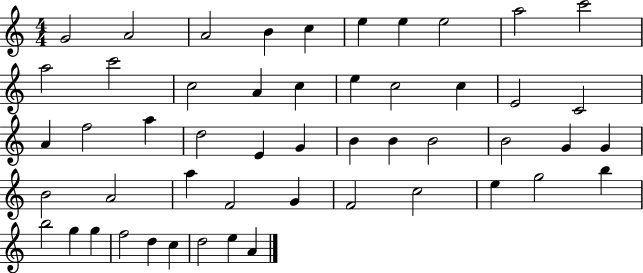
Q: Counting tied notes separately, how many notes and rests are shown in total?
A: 51